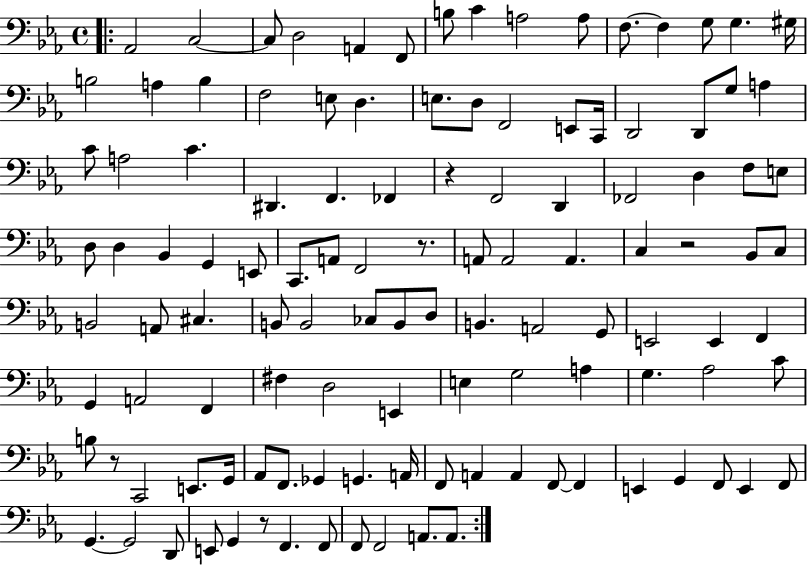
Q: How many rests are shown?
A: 5